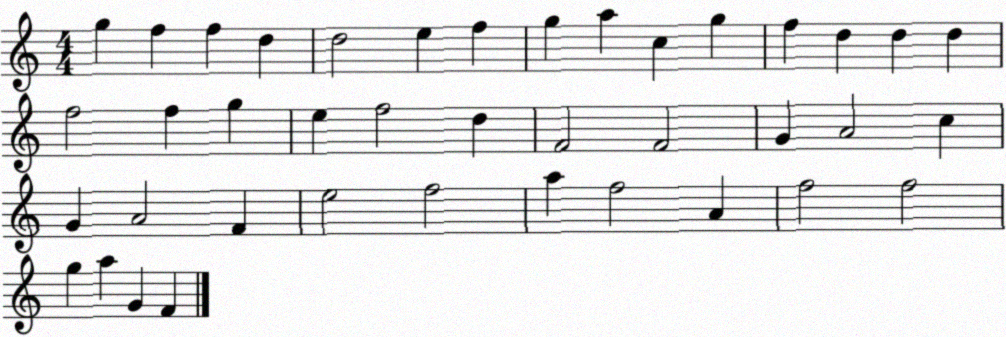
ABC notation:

X:1
T:
M:4/4
L:1/8
K:C
g2 f2 f2 d2 | d4 e2 f2 | g2 a2 c2 g2 | f2 d2 d2 d2 |
f4 f2 g2 | e2 f4 d2 | F4 F4 | G2 A4 c2 |
G2 A4 F2 | e4 f4 | a2 f4 A2 | f4 f4 |
g2 a2 G2 F2 |]